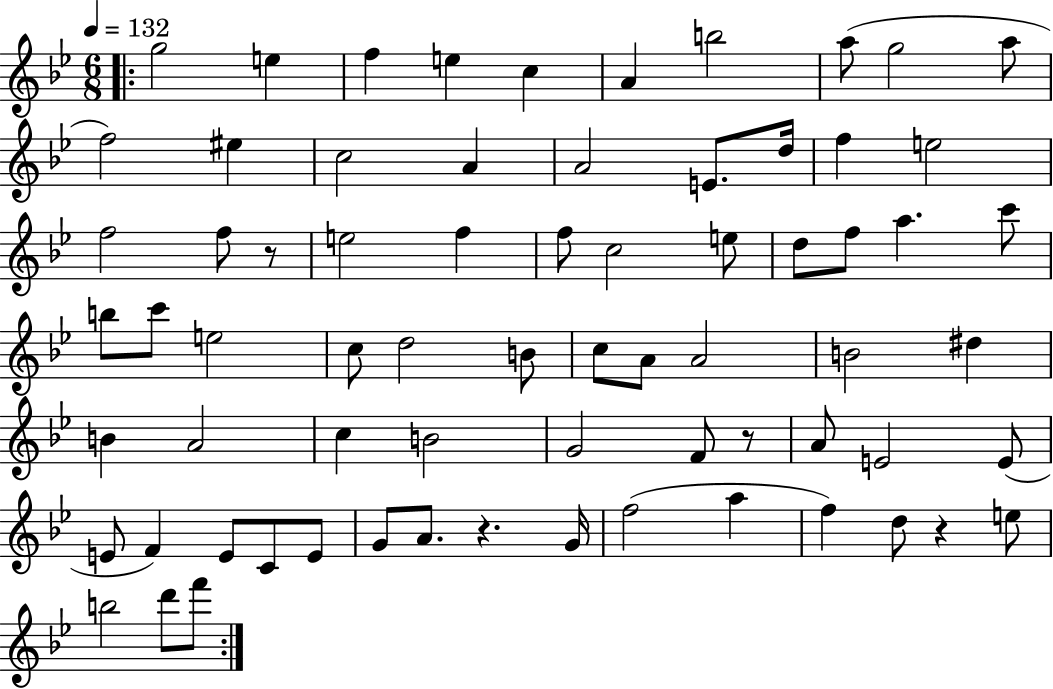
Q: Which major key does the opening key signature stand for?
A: Bb major